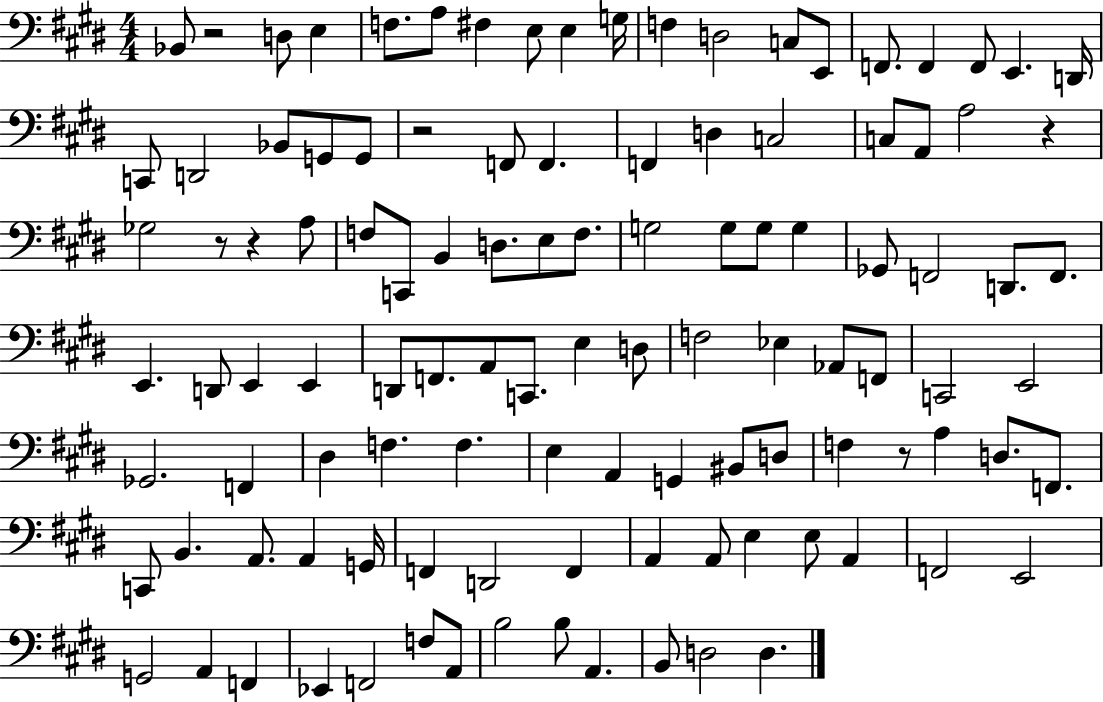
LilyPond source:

{
  \clef bass
  \numericTimeSignature
  \time 4/4
  \key e \major
  bes,8 r2 d8 e4 | f8. a8 fis4 e8 e4 g16 | f4 d2 c8 e,8 | f,8. f,4 f,8 e,4. d,16 | \break c,8 d,2 bes,8 g,8 g,8 | r2 f,8 f,4. | f,4 d4 c2 | c8 a,8 a2 r4 | \break ges2 r8 r4 a8 | f8 c,8 b,4 d8. e8 f8. | g2 g8 g8 g4 | ges,8 f,2 d,8. f,8. | \break e,4. d,8 e,4 e,4 | d,8 f,8. a,8 c,8. e4 d8 | f2 ees4 aes,8 f,8 | c,2 e,2 | \break ges,2. f,4 | dis4 f4. f4. | e4 a,4 g,4 bis,8 d8 | f4 r8 a4 d8. f,8. | \break c,8 b,4. a,8. a,4 g,16 | f,4 d,2 f,4 | a,4 a,8 e4 e8 a,4 | f,2 e,2 | \break g,2 a,4 f,4 | ees,4 f,2 f8 a,8 | b2 b8 a,4. | b,8 d2 d4. | \break \bar "|."
}